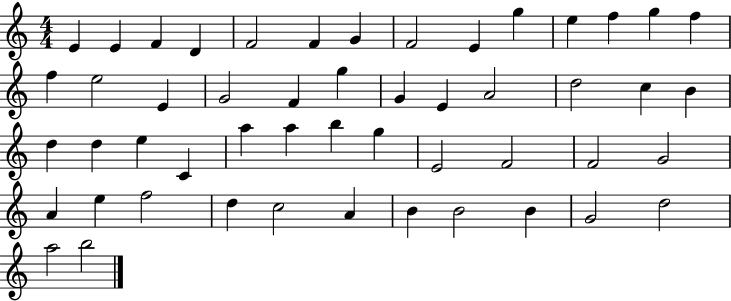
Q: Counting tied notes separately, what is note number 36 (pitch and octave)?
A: F4